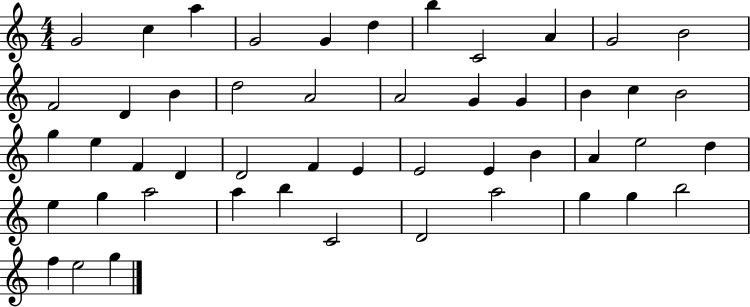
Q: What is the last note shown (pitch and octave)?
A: G5